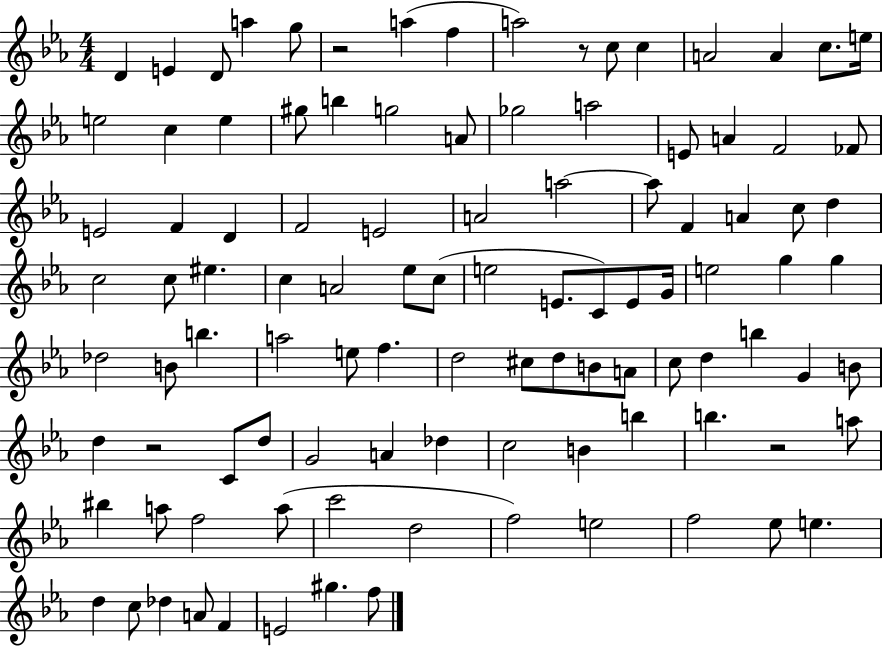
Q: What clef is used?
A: treble